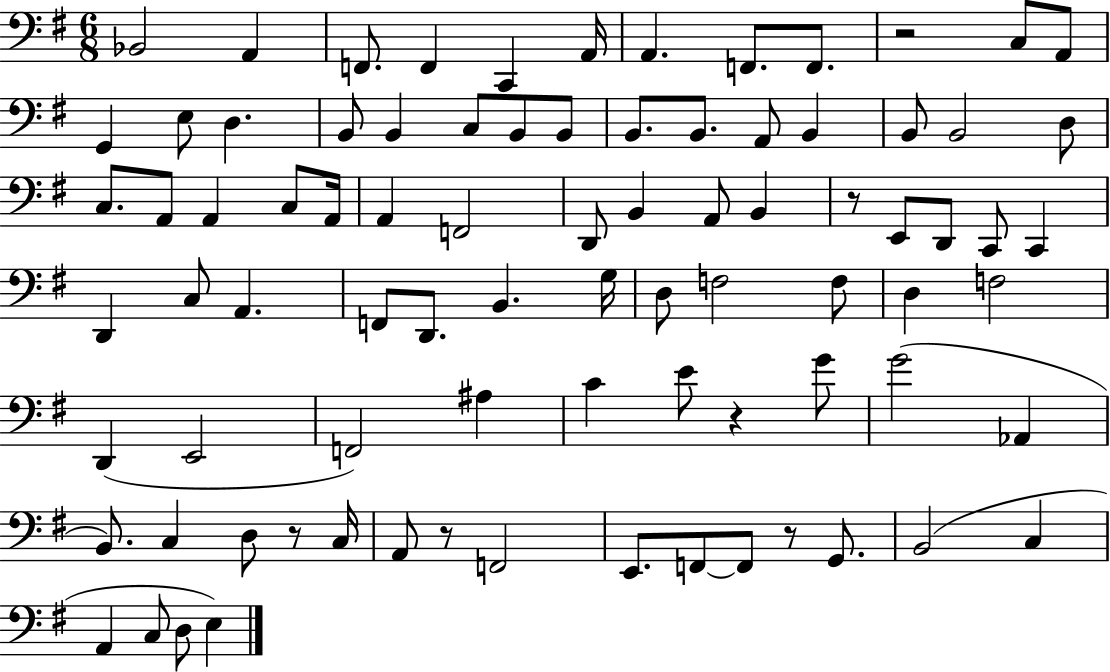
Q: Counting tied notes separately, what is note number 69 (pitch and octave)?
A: E2